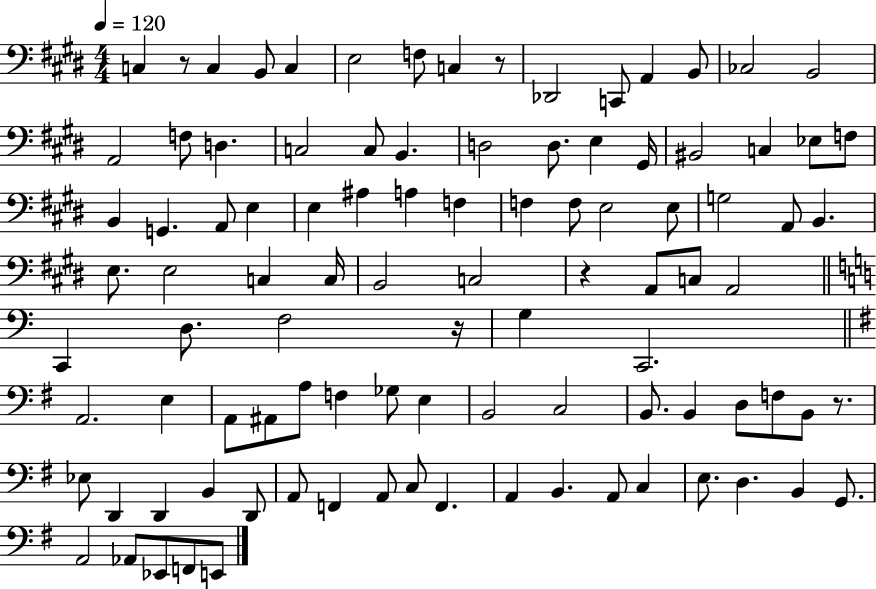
C3/q R/e C3/q B2/e C3/q E3/h F3/e C3/q R/e Db2/h C2/e A2/q B2/e Cb3/h B2/h A2/h F3/e D3/q. C3/h C3/e B2/q. D3/h D3/e. E3/q G#2/s B#2/h C3/q Eb3/e F3/e B2/q G2/q. A2/e E3/q E3/q A#3/q A3/q F3/q F3/q F3/e E3/h E3/e G3/h A2/e B2/q. E3/e. E3/h C3/q C3/s B2/h C3/h R/q A2/e C3/e A2/h C2/q D3/e. F3/h R/s G3/q C2/h. A2/h. E3/q A2/e A#2/e A3/e F3/q Gb3/e E3/q B2/h C3/h B2/e. B2/q D3/e F3/e B2/e R/e. Eb3/e D2/q D2/q B2/q D2/e A2/e F2/q A2/e C3/e F2/q. A2/q B2/q. A2/e C3/q E3/e. D3/q. B2/q G2/e. A2/h Ab2/e Eb2/e F2/e E2/e